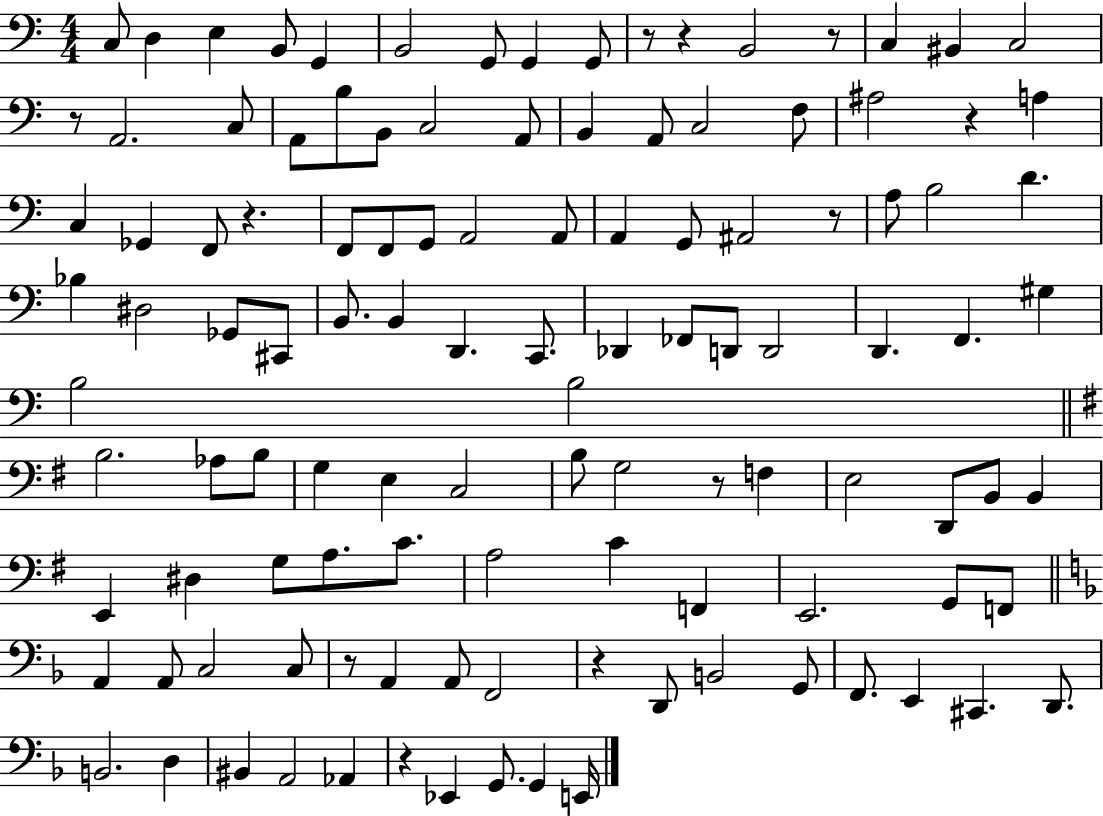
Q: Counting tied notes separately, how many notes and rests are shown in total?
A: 115